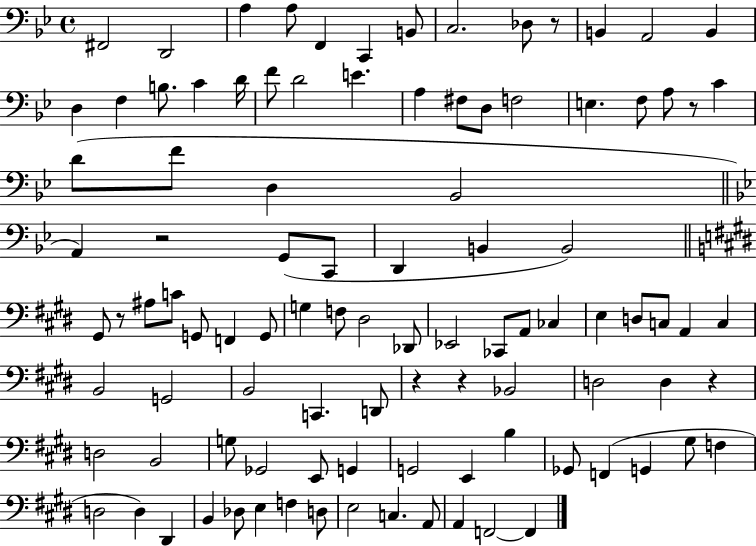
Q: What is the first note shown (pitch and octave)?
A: F#2